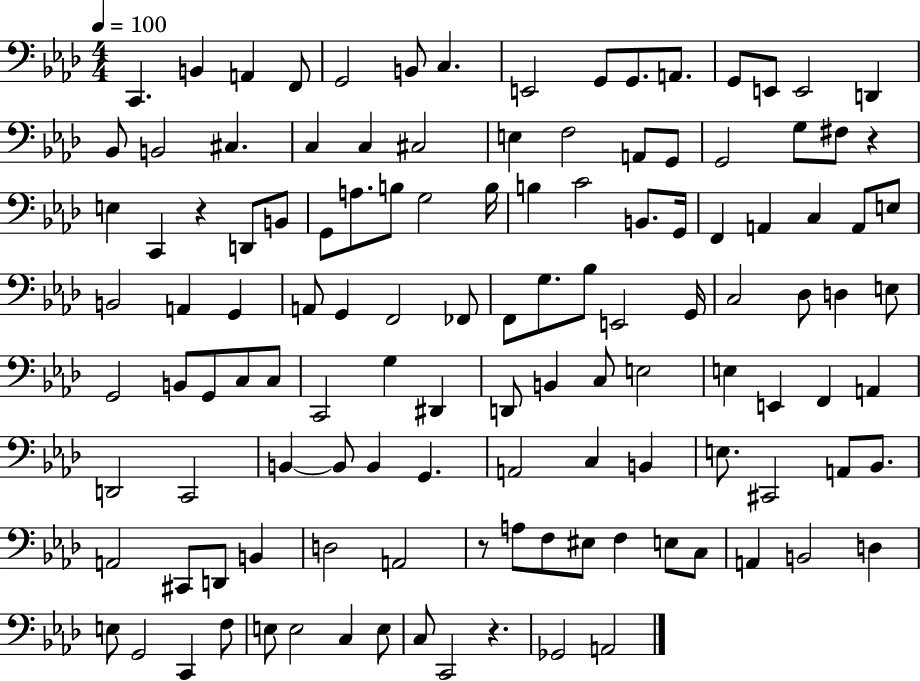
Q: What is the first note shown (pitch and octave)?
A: C2